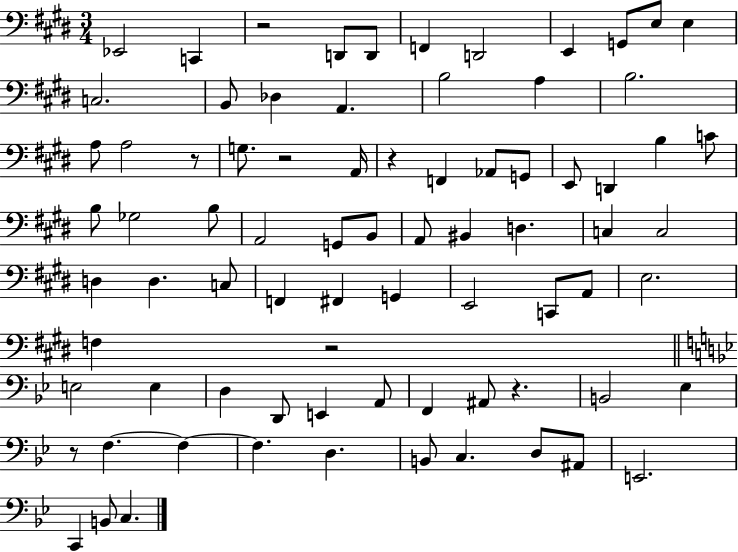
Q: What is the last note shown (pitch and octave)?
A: C3